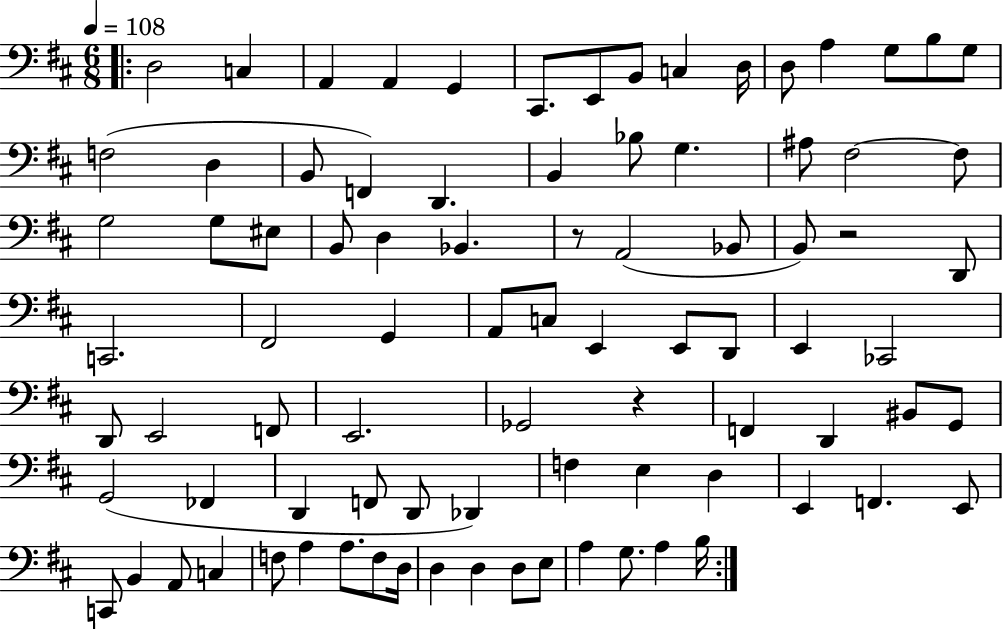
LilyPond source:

{
  \clef bass
  \numericTimeSignature
  \time 6/8
  \key d \major
  \tempo 4 = 108
  \repeat volta 2 { \bar ".|:" d2 c4 | a,4 a,4 g,4 | cis,8. e,8 b,8 c4 d16 | d8 a4 g8 b8 g8 | \break f2( d4 | b,8 f,4) d,4. | b,4 bes8 g4. | ais8 fis2~ fis8 | \break g2 g8 eis8 | b,8 d4 bes,4. | r8 a,2( bes,8 | b,8) r2 d,8 | \break c,2. | fis,2 g,4 | a,8 c8 e,4 e,8 d,8 | e,4 ces,2 | \break d,8 e,2 f,8 | e,2. | ges,2 r4 | f,4 d,4 bis,8 g,8 | \break g,2( fes,4 | d,4 f,8 d,8 des,4) | f4 e4 d4 | e,4 f,4. e,8 | \break c,8 b,4 a,8 c4 | f8 a4 a8. f8 d16 | d4 d4 d8 e8 | a4 g8. a4 b16 | \break }
}